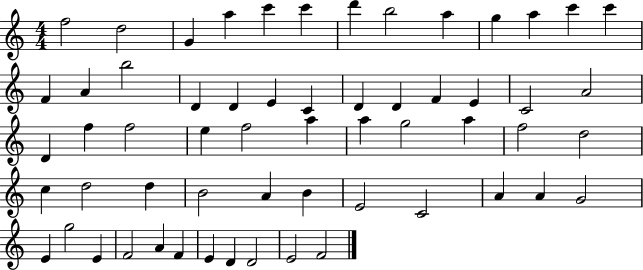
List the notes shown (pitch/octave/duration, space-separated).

F5/h D5/h G4/q A5/q C6/q C6/q D6/q B5/h A5/q G5/q A5/q C6/q C6/q F4/q A4/q B5/h D4/q D4/q E4/q C4/q D4/q D4/q F4/q E4/q C4/h A4/h D4/q F5/q F5/h E5/q F5/h A5/q A5/q G5/h A5/q F5/h D5/h C5/q D5/h D5/q B4/h A4/q B4/q E4/h C4/h A4/q A4/q G4/h E4/q G5/h E4/q F4/h A4/q F4/q E4/q D4/q D4/h E4/h F4/h